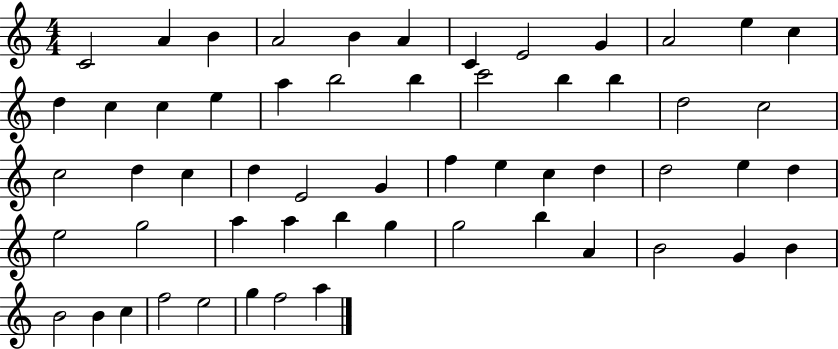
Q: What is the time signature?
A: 4/4